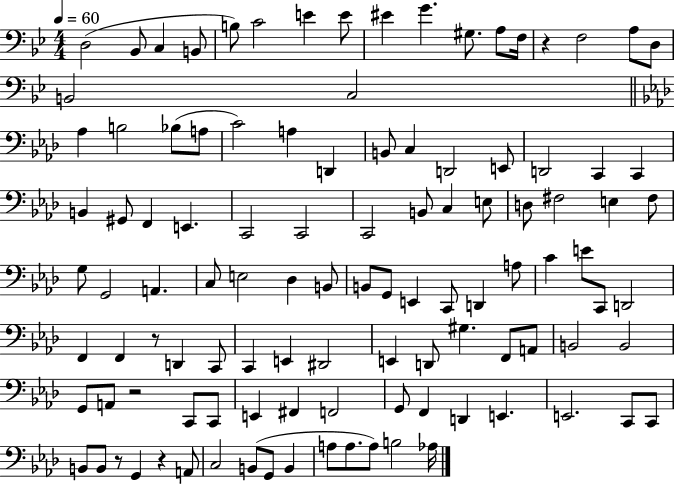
X:1
T:
M:4/4
L:1/8
Q:1/4=60
K:Bb clef=bass
(D,4 B,, C,2 =B,, | =B,) C4 =E2 =E | ^E2 G3 ^G,3/2 A, F,/2 | z2 F,4 A, D, |
=B,,4 C,4 ||
K:Ab clef=bass
A,2 =B,4 (_B, =A, | C4) =A,2 =D,,2 | =B,, C,2 =D,,4 =E,, | =D,,4 C,,2 C,,2 |
=B,,2 ^G,, F,,2 =E,,3 | C,,4 C,,4 | C,,4 =B,, C,2 =E, | =D, ^F,4 =E,2 ^F, |
G, G,,4 =A,,3 | C, =E,4 D,2 =B,, | =B,, G,, =E,,2 C,, =D,,2 =A, | C2 =E C,, =D,,4 |
F,,2 F,,2 z =D,,2 C,, | C,,2 =E,,2 ^D,,4 | =E,,2 =D,, ^G,3 F,, =A,, | =B,,4 =B,,4 |
G,, =A,, z4 C,, C,, | =E,,2 ^F,,2 =F,,4 | G,, F,,2 =D,,2 =E,,3 | =E,,6 C,, C,, |
=B,, =B,, z G,,2 z2 =A,, | C,4 (=B,, G,, =B,,2 | =A, =A,3/2 =A,) =B,4 _A,/2 |]